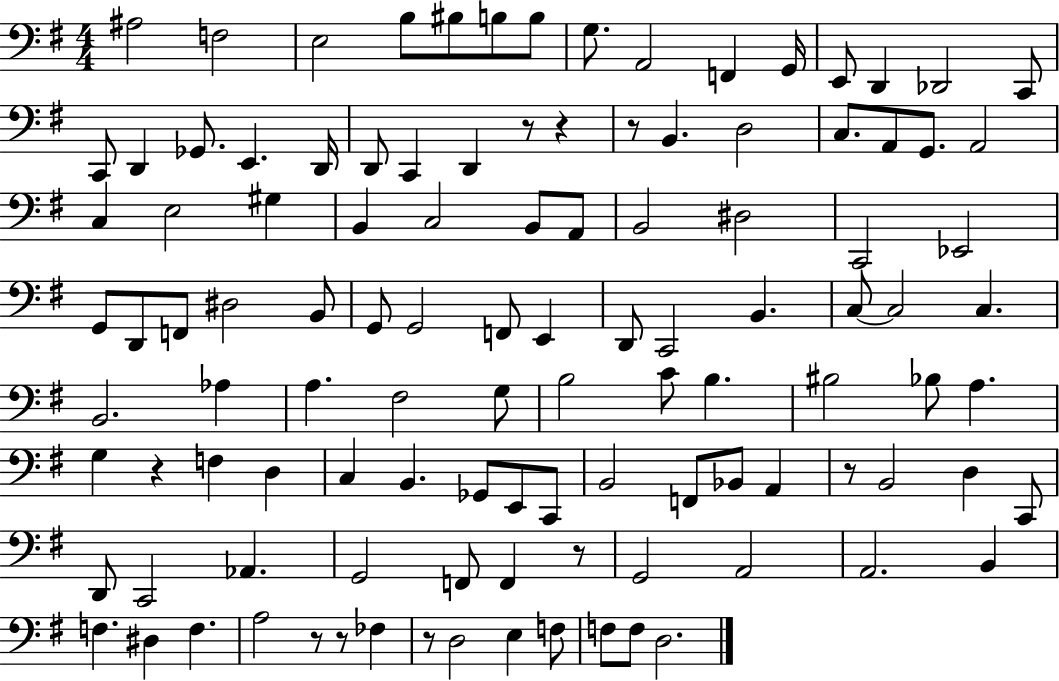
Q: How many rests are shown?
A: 9